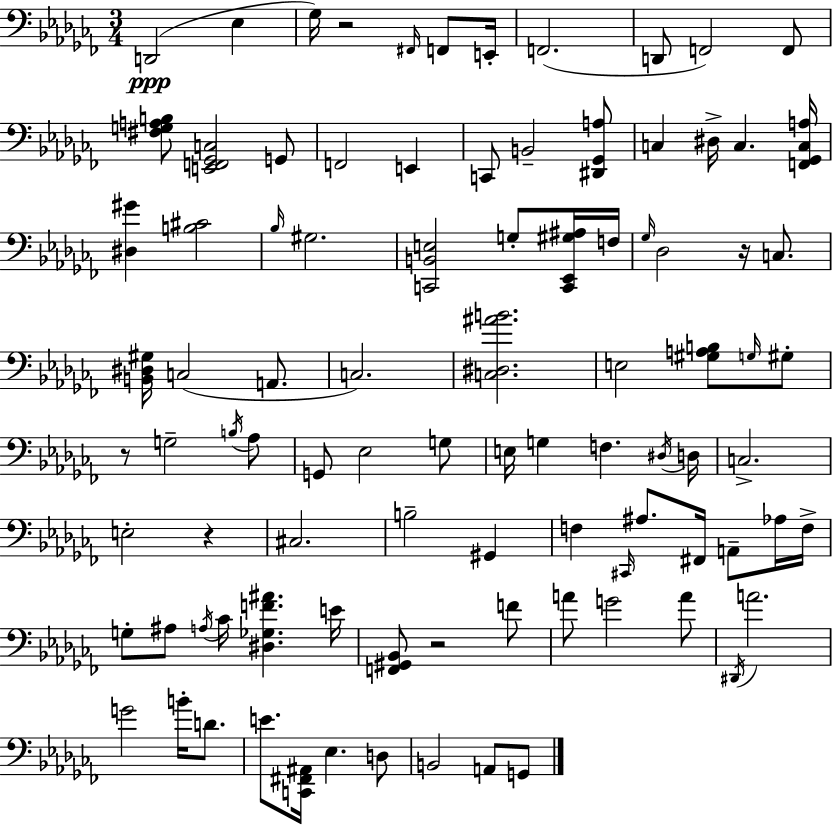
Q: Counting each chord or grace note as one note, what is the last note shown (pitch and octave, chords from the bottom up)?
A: G2